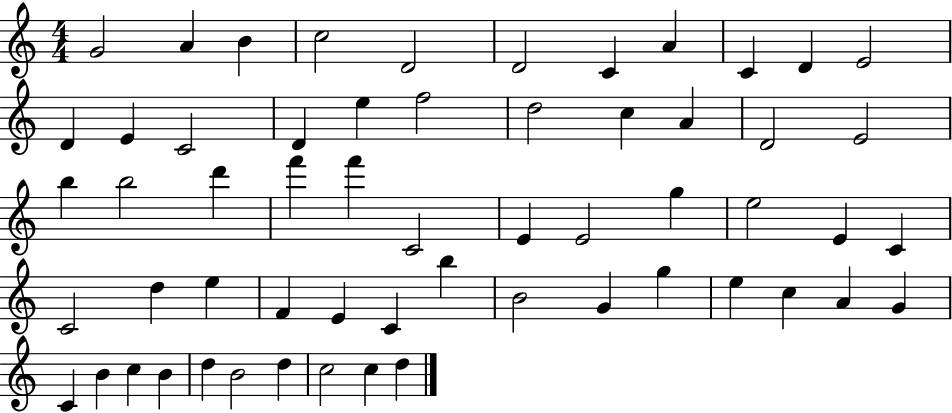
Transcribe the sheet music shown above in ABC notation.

X:1
T:
M:4/4
L:1/8
K:C
G4 A2 B2 | c4 D4 | D4 C2 A2 | C2 D2 E4 |
D2 E2 C4 | D2 e2 f4 | d4 c2 A2 | D4 E4 |
b2 b4 d'2 | f'2 f'2 C4 | E2 E4 g2 | e4 E2 C2 |
C4 d2 e2 | F2 E2 C2 b2 | B4 G2 g2 | e2 c2 A2 G2 |
C2 B2 c2 B2 | d2 B4 d2 | c4 c2 d2 |]